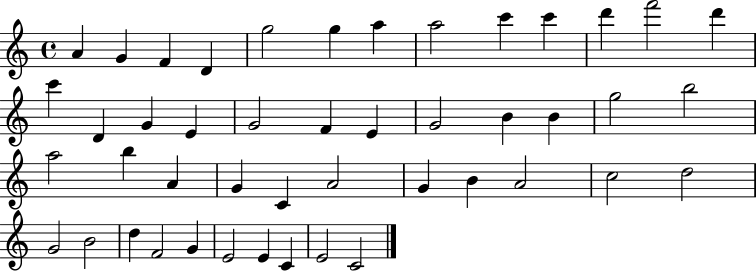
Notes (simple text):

A4/q G4/q F4/q D4/q G5/h G5/q A5/q A5/h C6/q C6/q D6/q F6/h D6/q C6/q D4/q G4/q E4/q G4/h F4/q E4/q G4/h B4/q B4/q G5/h B5/h A5/h B5/q A4/q G4/q C4/q A4/h G4/q B4/q A4/h C5/h D5/h G4/h B4/h D5/q F4/h G4/q E4/h E4/q C4/q E4/h C4/h